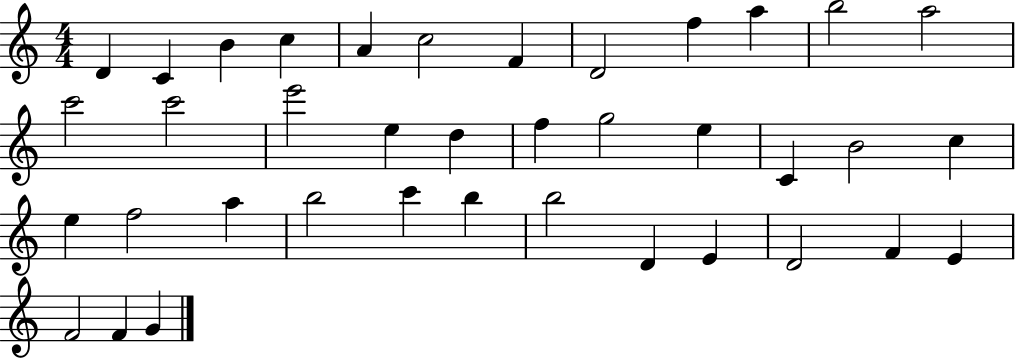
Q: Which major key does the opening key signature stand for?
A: C major